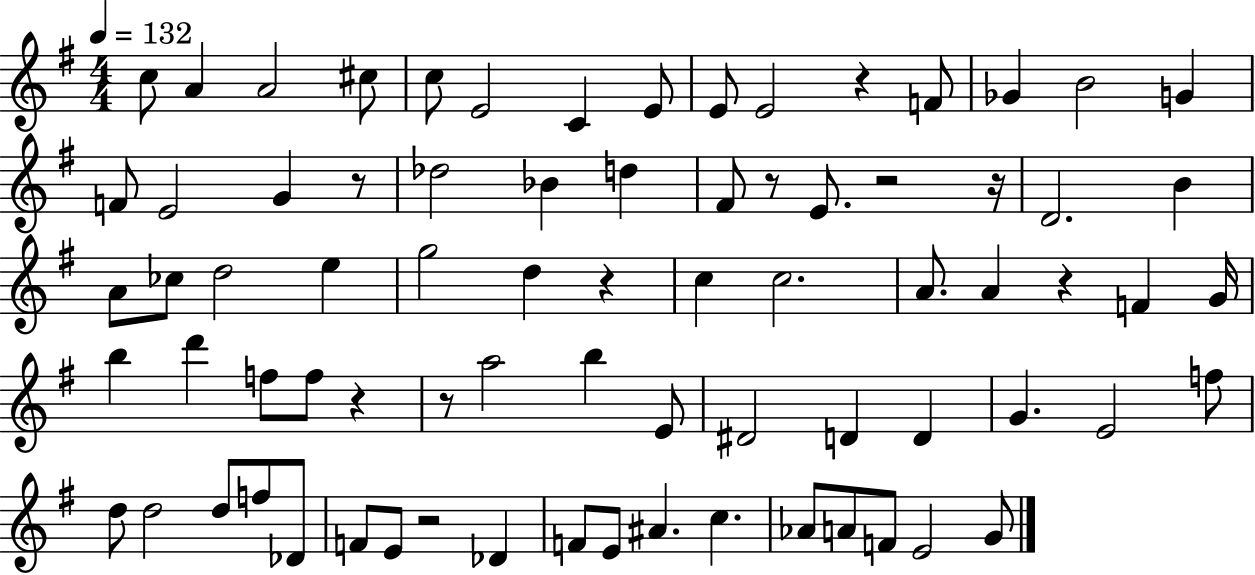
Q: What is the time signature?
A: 4/4